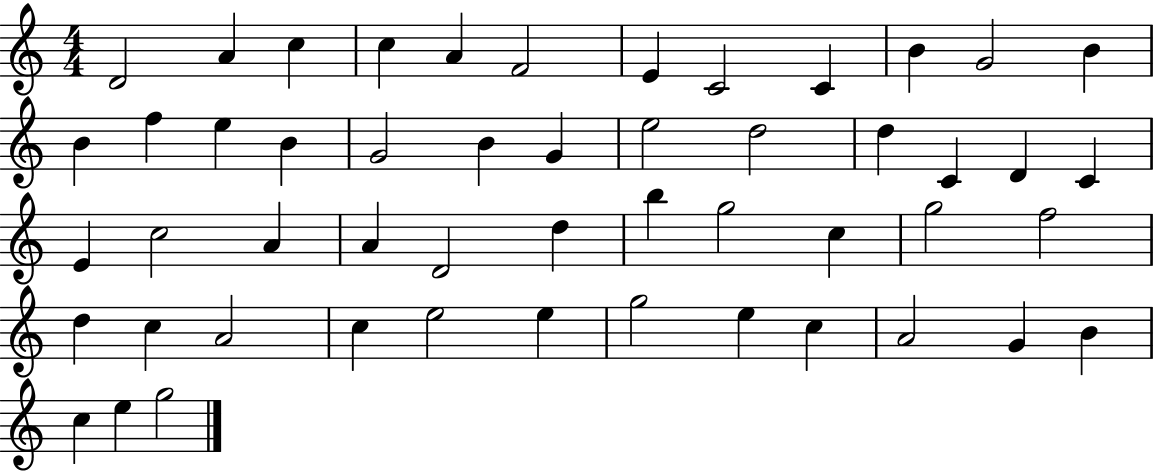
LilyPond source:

{
  \clef treble
  \numericTimeSignature
  \time 4/4
  \key c \major
  d'2 a'4 c''4 | c''4 a'4 f'2 | e'4 c'2 c'4 | b'4 g'2 b'4 | \break b'4 f''4 e''4 b'4 | g'2 b'4 g'4 | e''2 d''2 | d''4 c'4 d'4 c'4 | \break e'4 c''2 a'4 | a'4 d'2 d''4 | b''4 g''2 c''4 | g''2 f''2 | \break d''4 c''4 a'2 | c''4 e''2 e''4 | g''2 e''4 c''4 | a'2 g'4 b'4 | \break c''4 e''4 g''2 | \bar "|."
}